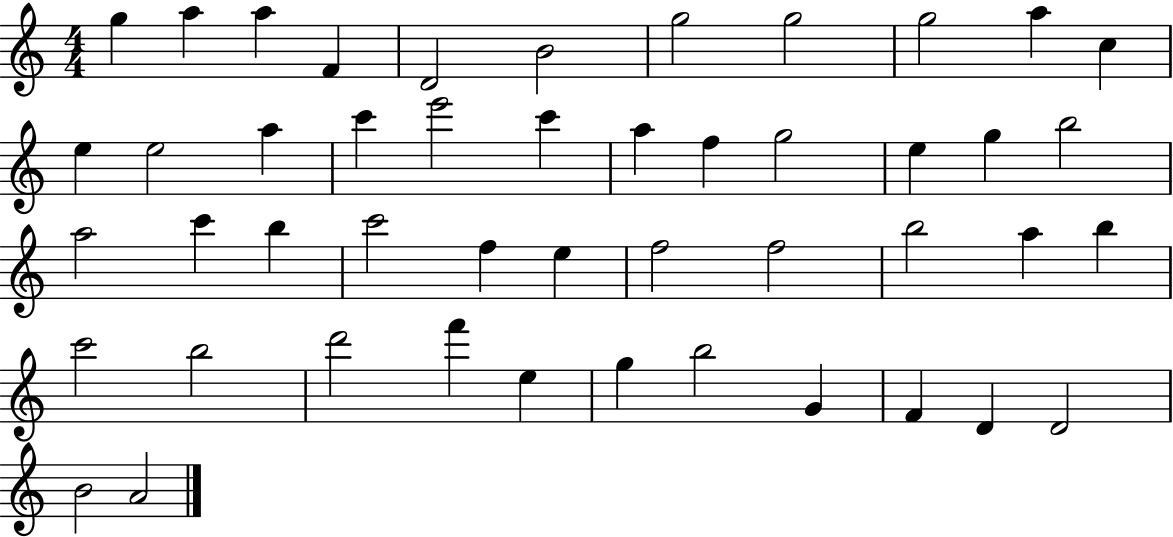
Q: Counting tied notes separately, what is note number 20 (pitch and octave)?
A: G5